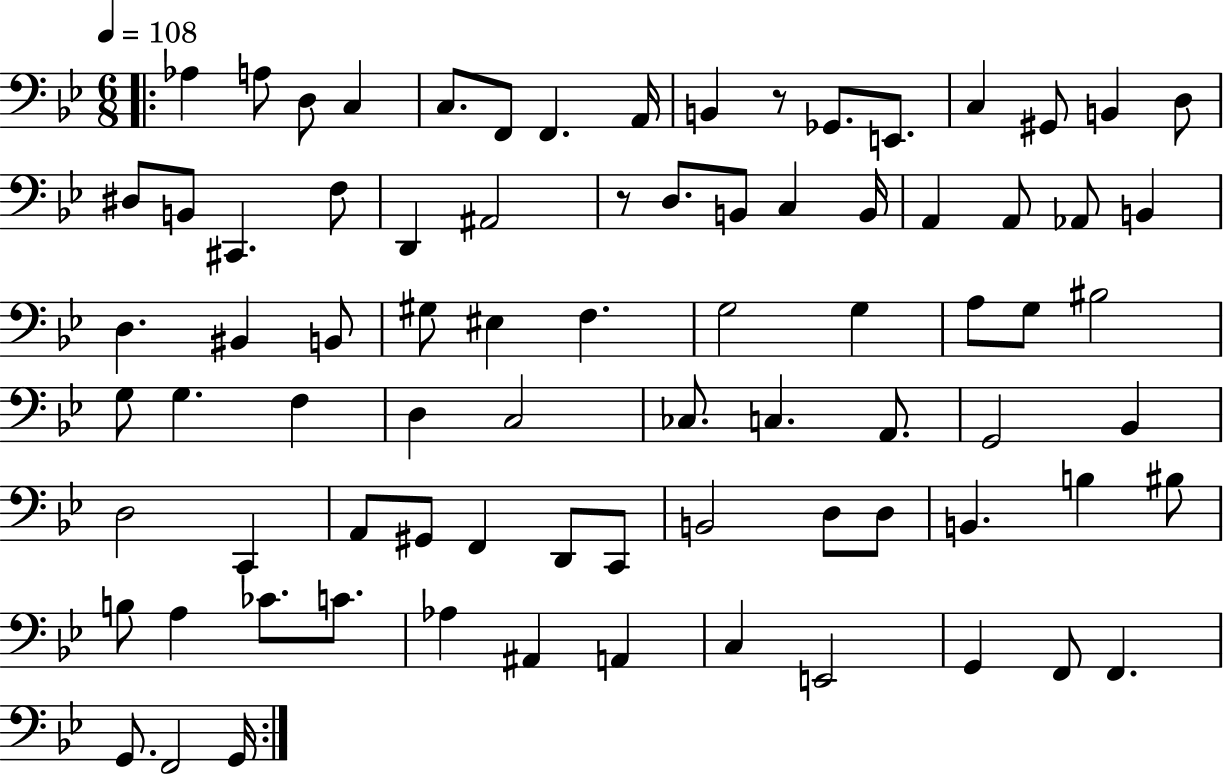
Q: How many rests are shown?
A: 2